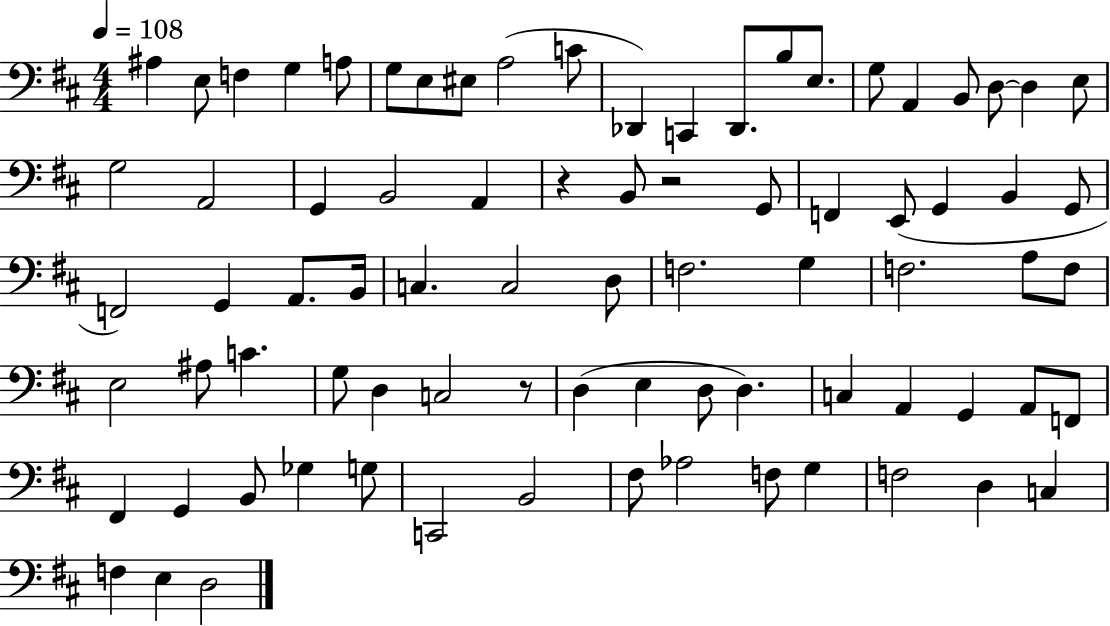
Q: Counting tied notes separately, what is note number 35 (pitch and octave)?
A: G2